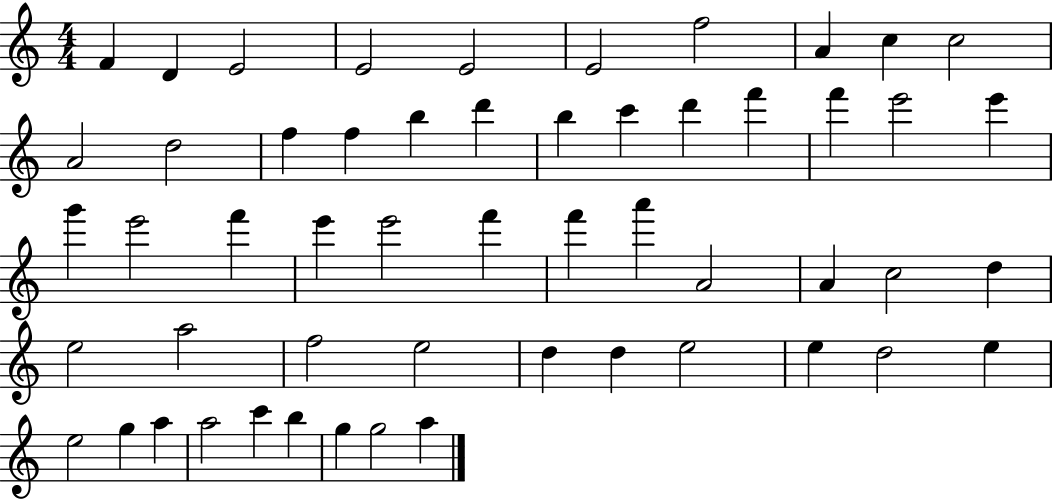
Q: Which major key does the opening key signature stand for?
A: C major